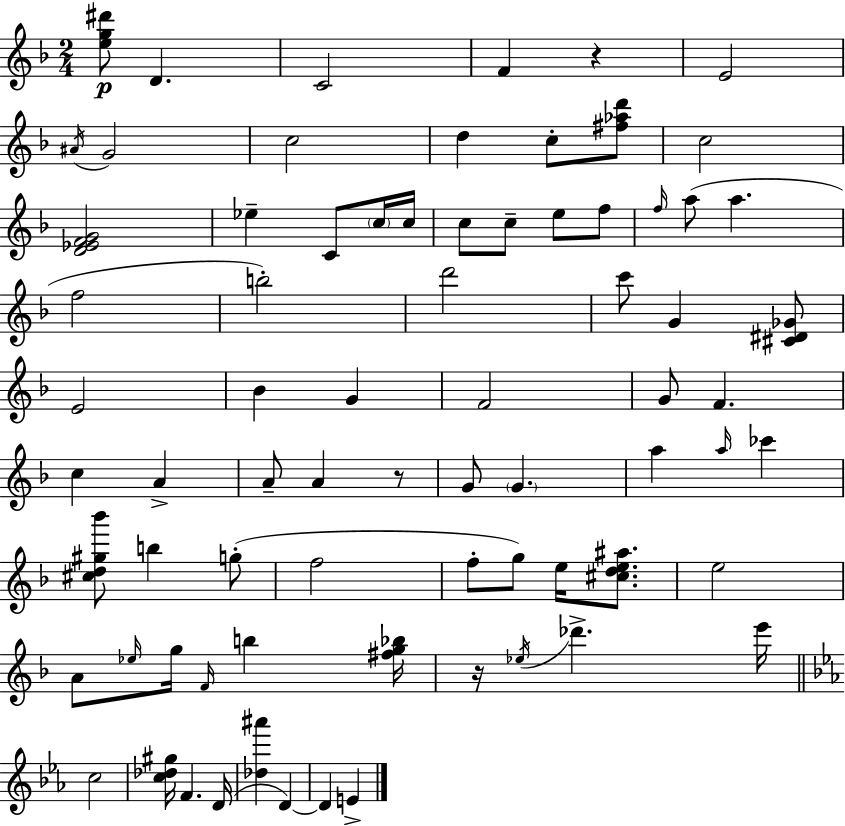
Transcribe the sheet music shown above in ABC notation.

X:1
T:
M:2/4
L:1/8
K:Dm
!p![eg^d'] =D3 | C4 | F2 z2 | E4 |
{/^A/2} G4 | c4 | d2 .c [^f_ad'] | c4 |
[D_EFG]4 | !tenuto!_e2 C c/2 c/2 | c !tenuto!c e f | {f/2} (a a3 |
f4 | .=b4) | d'4 | c' G2 [^C^D_G] |
E4 | B2 G2 | F4 | G F3 |
c2 !accent!A2 | !tenuto!A A2 z | G G3 | a2 {a/2} _c'2 |
[^cd^gb'] =b2 (.=g | f4 | .f g) e/2 [^cde^a]3/2 | e4 |
A {_e/2} g/2 {F/2} =b2 [^fg_b]/2 | z/2 {/_e/2} !accent!_d'3 =e'/2 ||
K:Eb
c4 | [c_d^g]/2 F3 (=D/2 | [_d^a']2 =D2-) | D2 !accent!=E2 |]